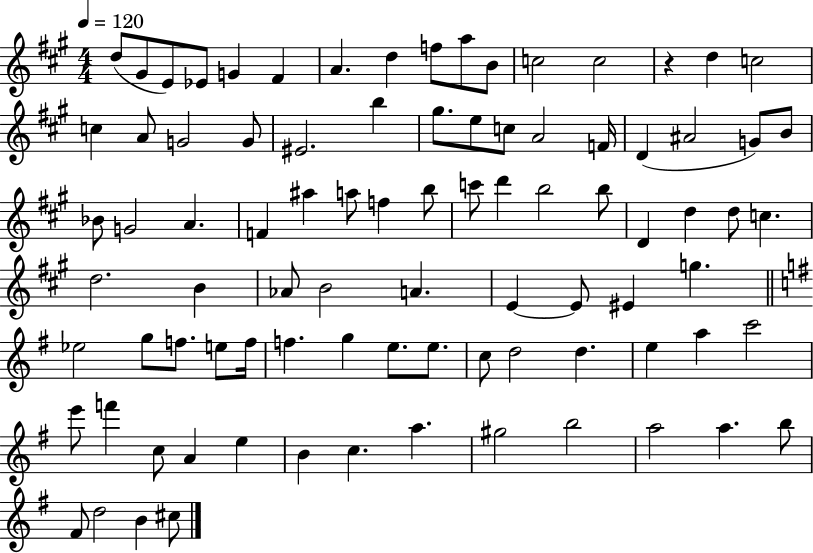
X:1
T:
M:4/4
L:1/8
Q:1/4=120
K:A
(d G E) _E =G2 F2 | A3 d2 =f a B | =c4 =c4 | z2 d2 =c4 |
=c2 A =G4 =G | ^E6 b2 | g3/2 e =c A4 =F/2 | (D2 ^A4 =G) B |
_B =G4 A3 | =F2 ^a2 =a =f2 b | =c' d'2 b4 b | D2 d2 d =c3 |
d6 B2 | _A B4 =A3 | E2- E ^E2 =g3 ||
K:Em
_e4 g =f3/2 =e =f/2 | =f3 g2 e3/2 e3/2 | c d4 d3 | e2 a2 c'4 |
e' =f'2 c A2 e2 | B2 c3 a3 | ^g4 b4 | a4 a3 b |
F d4 B2 ^c |]